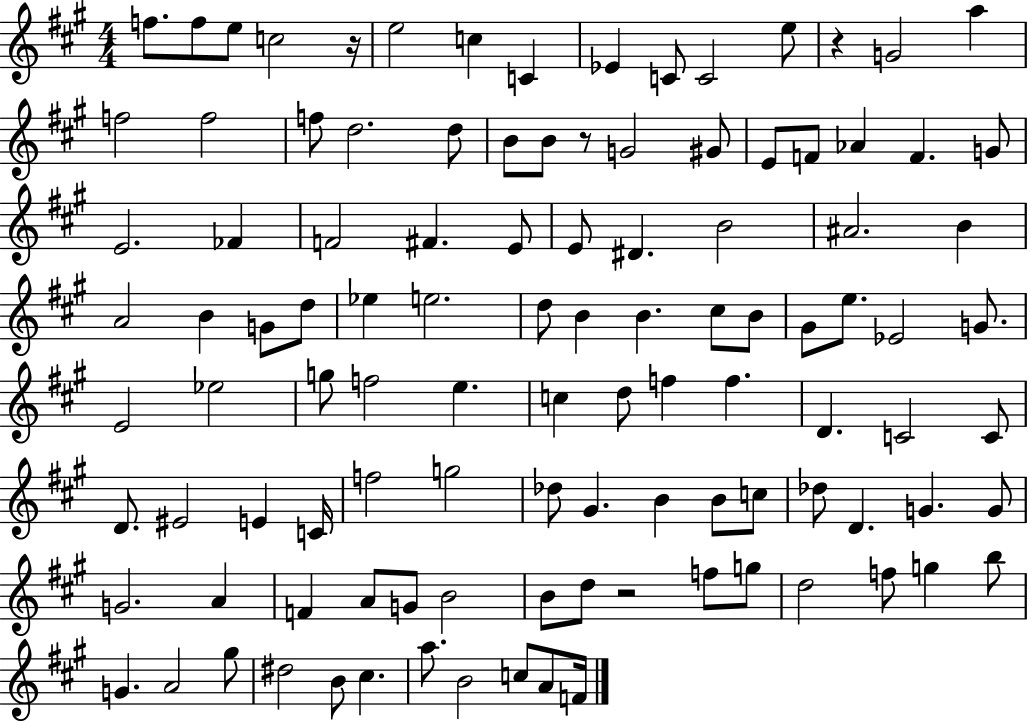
{
  \clef treble
  \numericTimeSignature
  \time 4/4
  \key a \major
  f''8. f''8 e''8 c''2 r16 | e''2 c''4 c'4 | ees'4 c'8 c'2 e''8 | r4 g'2 a''4 | \break f''2 f''2 | f''8 d''2. d''8 | b'8 b'8 r8 g'2 gis'8 | e'8 f'8 aes'4 f'4. g'8 | \break e'2. fes'4 | f'2 fis'4. e'8 | e'8 dis'4. b'2 | ais'2. b'4 | \break a'2 b'4 g'8 d''8 | ees''4 e''2. | d''8 b'4 b'4. cis''8 b'8 | gis'8 e''8. ees'2 g'8. | \break e'2 ees''2 | g''8 f''2 e''4. | c''4 d''8 f''4 f''4. | d'4. c'2 c'8 | \break d'8. eis'2 e'4 c'16 | f''2 g''2 | des''8 gis'4. b'4 b'8 c''8 | des''8 d'4. g'4. g'8 | \break g'2. a'4 | f'4 a'8 g'8 b'2 | b'8 d''8 r2 f''8 g''8 | d''2 f''8 g''4 b''8 | \break g'4. a'2 gis''8 | dis''2 b'8 cis''4. | a''8. b'2 c''8 a'8 f'16 | \bar "|."
}